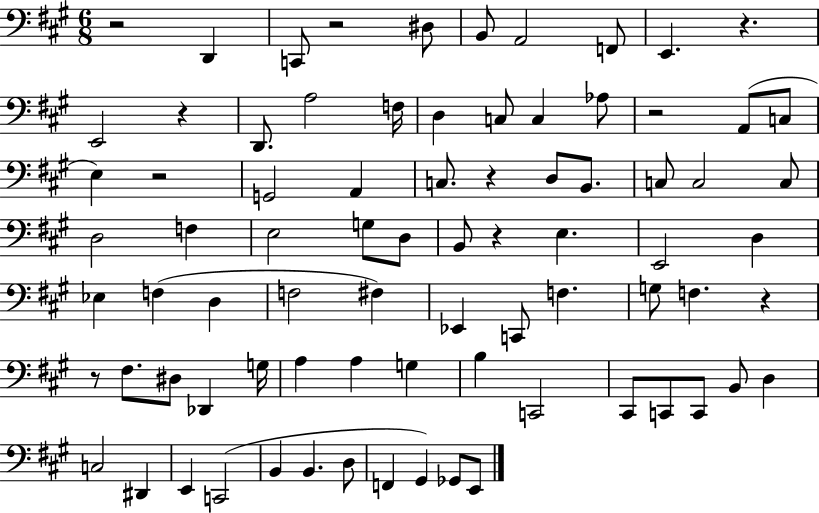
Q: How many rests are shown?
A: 10